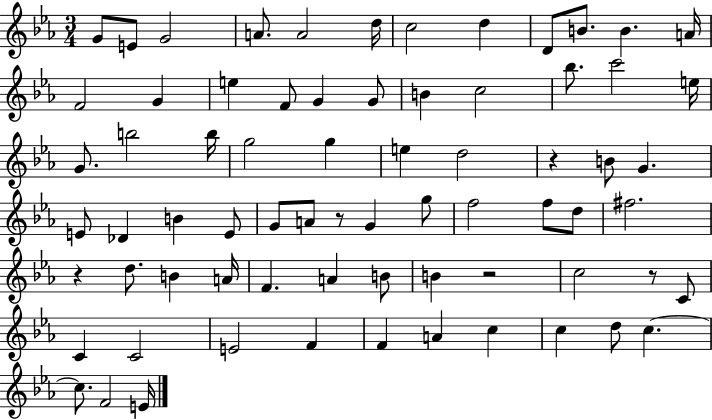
X:1
T:
M:3/4
L:1/8
K:Eb
G =E G4 | =A3/2 =A4 d/2 | c4 d2 | D =B3/2 =B3 =A/2 |
F4 G2 | =e2 F G2 G | =B2 c4 | b3/2 c'4 =e/2 |
G3/2 =b4 =b/2 | g4 g2 | =e2 d4 | z2 =B G3 |
=E _D2 =B2 =E | G =A z G2 g | f4 f d | ^f6 |
z2 d3/2 =B2 =A/2 | F3 =A2 =B | =B2 z4 | c4 z C |
C2 C4 | =E4 F2 | F2 =A2 c2 | c2 d c3- |
c3/2 F4 =E/2 |]